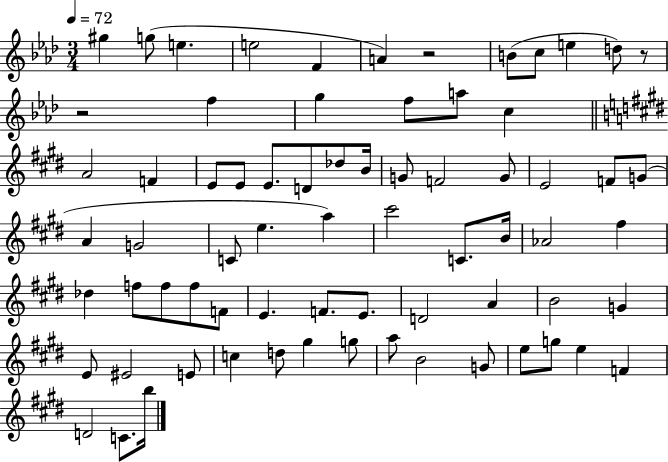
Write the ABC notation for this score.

X:1
T:
M:3/4
L:1/8
Q:1/4=72
K:Ab
^g2 (=g =e3 | =e4 F2 | =A2) z4 | (=B c =e2 =d) z |
z4 f2 | g2 f =a c2 ||
K:E
A4 =F2 | E E E3/2 =D _d B/2 | =G =F4 =G | E4 =F (=G |
A2 =G4 | =C e3 a2) | c'4 =C3/2 B/2 | _A4 f2 |
_d2 =f =f =f =F | E3 =F3/2 E3/2 | =D4 A2 | B4 =G2 |
E ^E4 =E | =c2 =d g2 =g | a B4 =G | e =g e2 =F2 |
=D4 =C3/2 b/2 |]